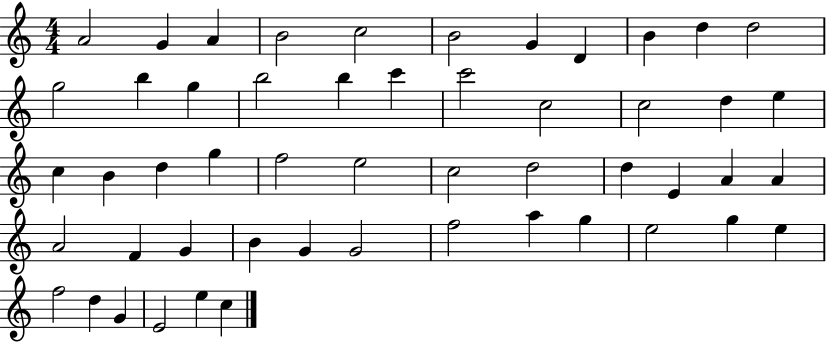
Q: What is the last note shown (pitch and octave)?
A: C5